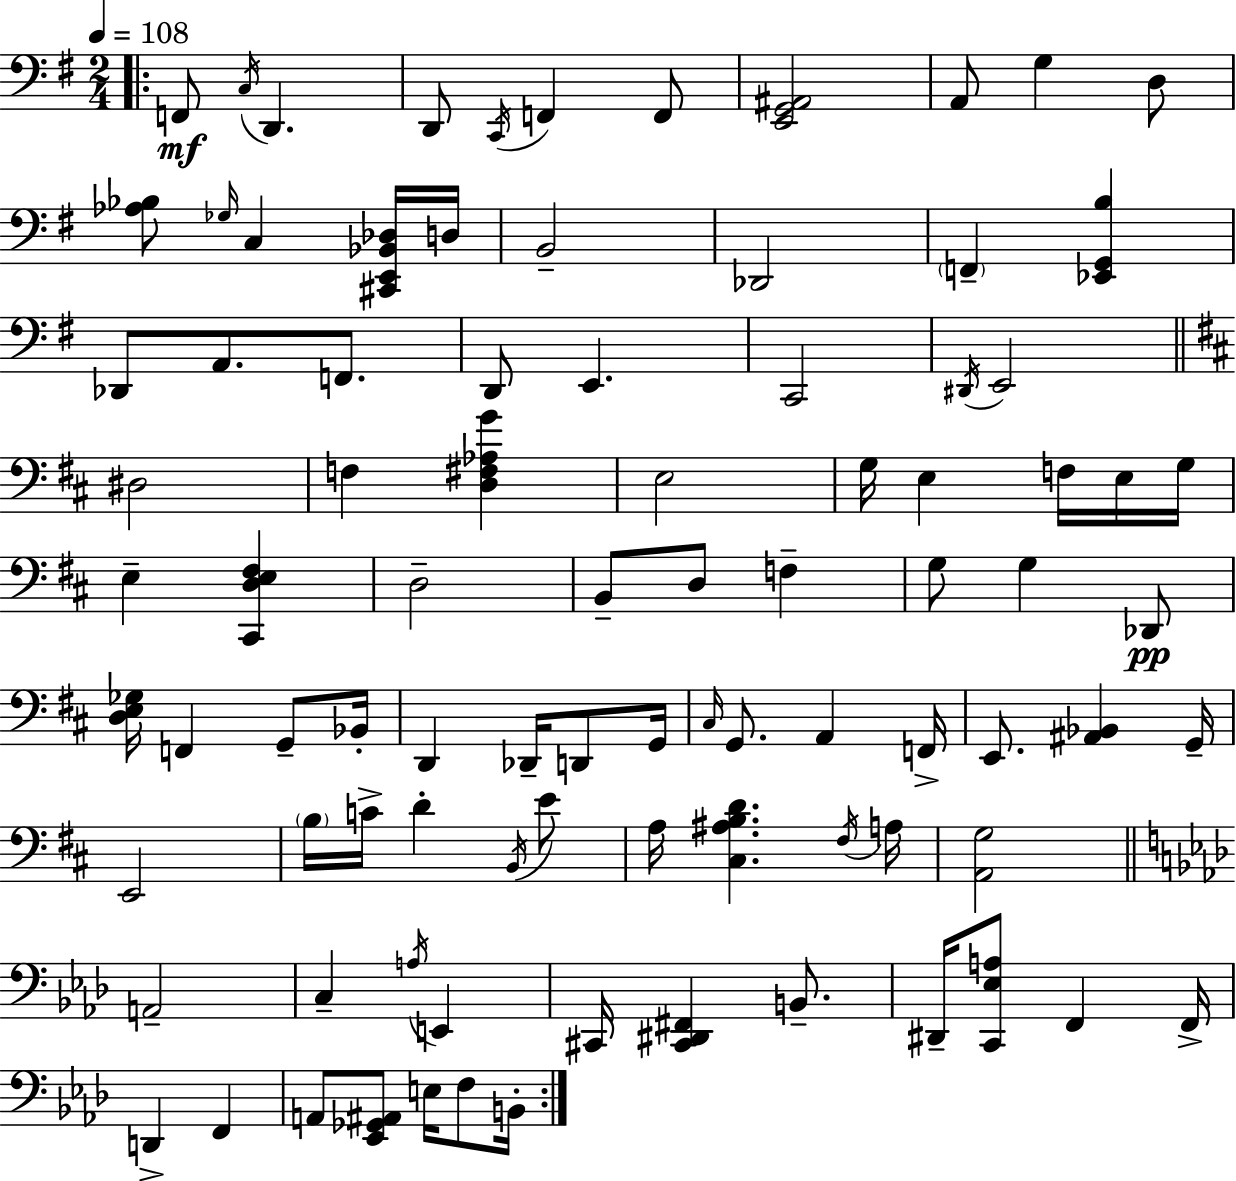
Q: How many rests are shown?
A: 0